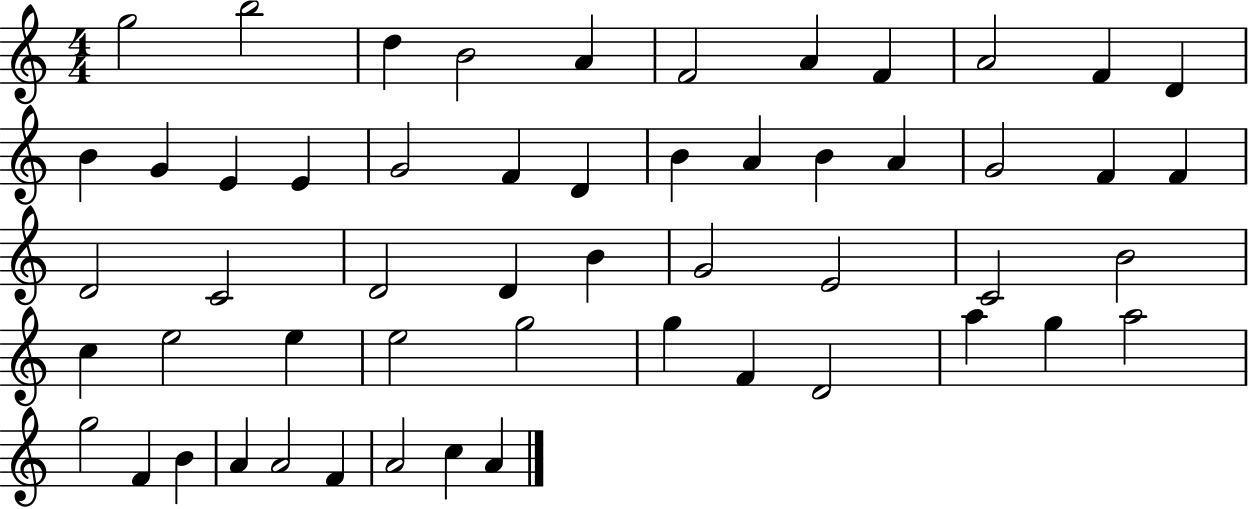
{
  \clef treble
  \numericTimeSignature
  \time 4/4
  \key c \major
  g''2 b''2 | d''4 b'2 a'4 | f'2 a'4 f'4 | a'2 f'4 d'4 | \break b'4 g'4 e'4 e'4 | g'2 f'4 d'4 | b'4 a'4 b'4 a'4 | g'2 f'4 f'4 | \break d'2 c'2 | d'2 d'4 b'4 | g'2 e'2 | c'2 b'2 | \break c''4 e''2 e''4 | e''2 g''2 | g''4 f'4 d'2 | a''4 g''4 a''2 | \break g''2 f'4 b'4 | a'4 a'2 f'4 | a'2 c''4 a'4 | \bar "|."
}